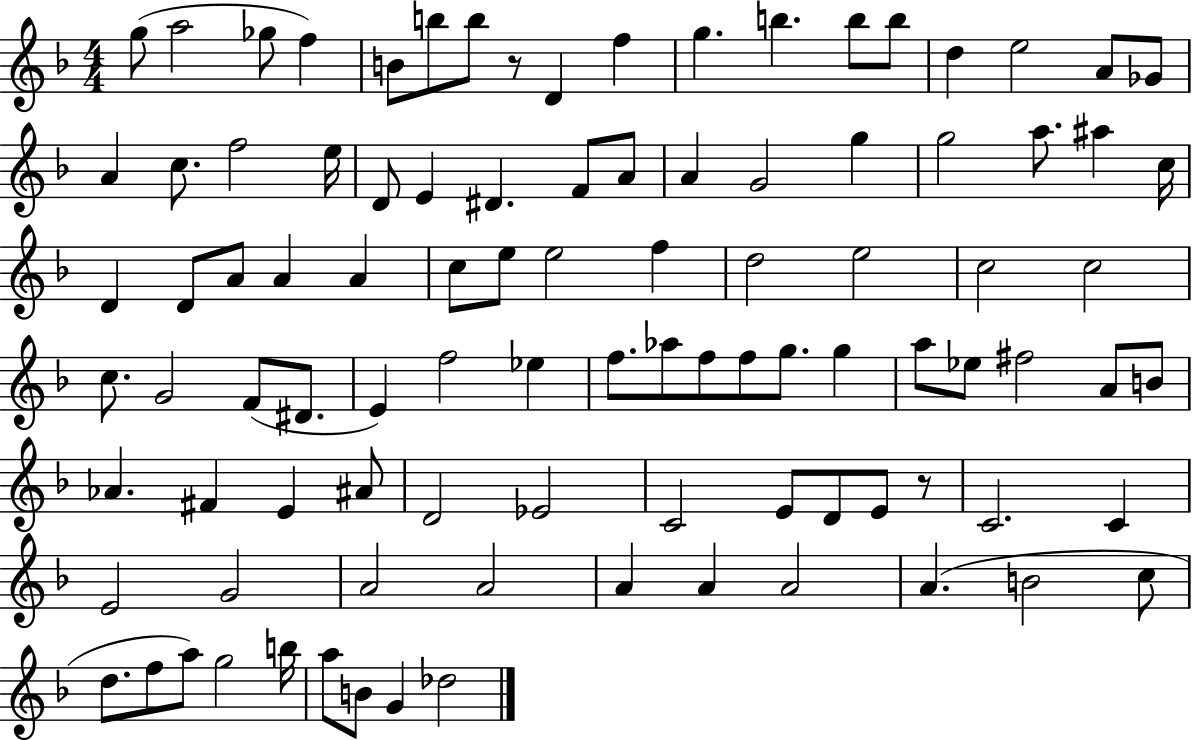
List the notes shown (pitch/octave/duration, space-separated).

G5/e A5/h Gb5/e F5/q B4/e B5/e B5/e R/e D4/q F5/q G5/q. B5/q. B5/e B5/e D5/q E5/h A4/e Gb4/e A4/q C5/e. F5/h E5/s D4/e E4/q D#4/q. F4/e A4/e A4/q G4/h G5/q G5/h A5/e. A#5/q C5/s D4/q D4/e A4/e A4/q A4/q C5/e E5/e E5/h F5/q D5/h E5/h C5/h C5/h C5/e. G4/h F4/e D#4/e. E4/q F5/h Eb5/q F5/e. Ab5/e F5/e F5/e G5/e. G5/q A5/e Eb5/e F#5/h A4/e B4/e Ab4/q. F#4/q E4/q A#4/e D4/h Eb4/h C4/h E4/e D4/e E4/e R/e C4/h. C4/q E4/h G4/h A4/h A4/h A4/q A4/q A4/h A4/q. B4/h C5/e D5/e. F5/e A5/e G5/h B5/s A5/e B4/e G4/q Db5/h